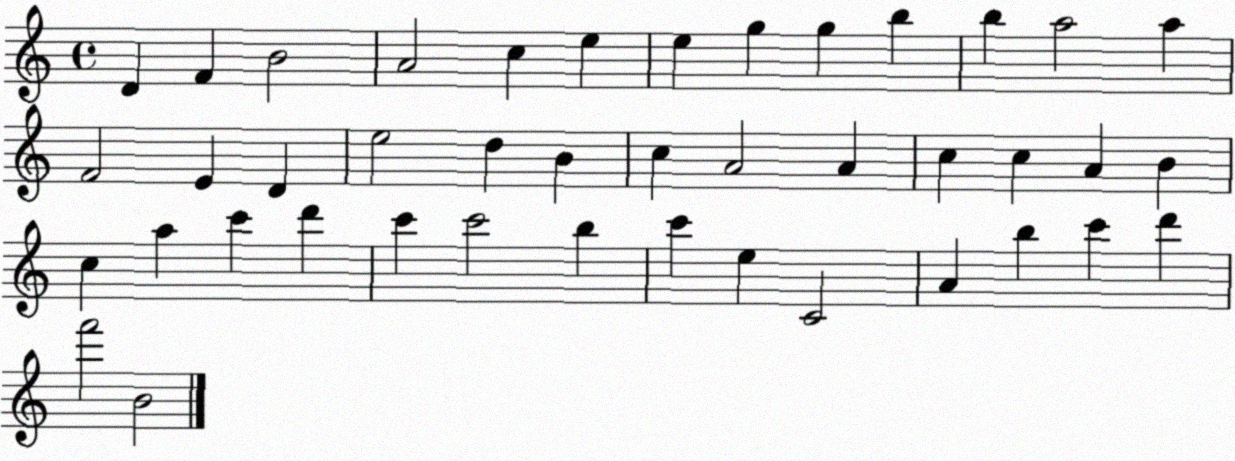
X:1
T:
M:C
L:1/8
K:C
D2 F2 B4 | A4 c2 e2 | e2 g2 g2 b2 | b2 a4 a2 |
F4 E2 D2 | e4 d2 B2 | c2 A4 A2 | c2 c2 A2 B2 |
c2 a2 c'2 d'2 | c'2 c'4 b2 | c'2 e2 C4 | A2 b2 c'2 d'2 |
f'4 B4 |]